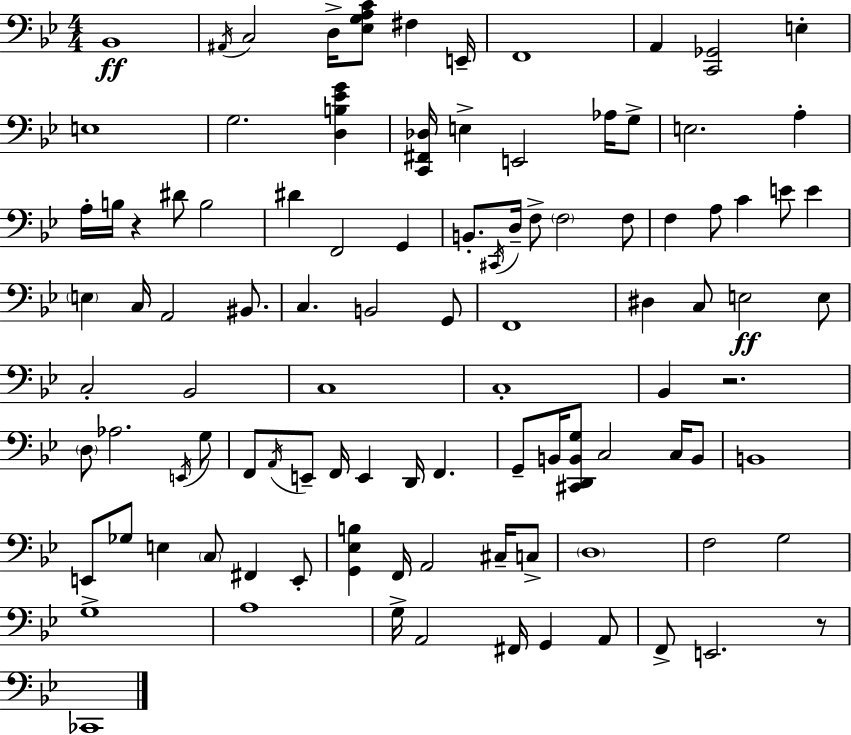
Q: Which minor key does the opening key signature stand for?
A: G minor